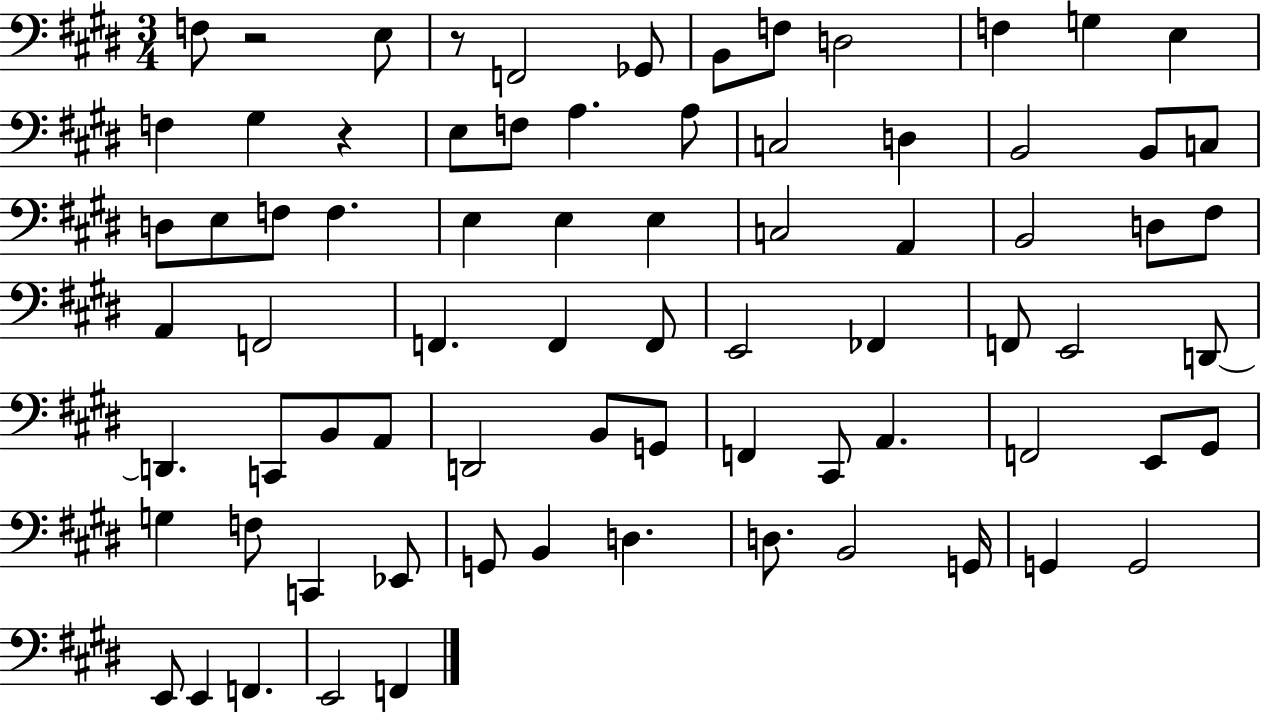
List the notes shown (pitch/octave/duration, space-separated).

F3/e R/h E3/e R/e F2/h Gb2/e B2/e F3/e D3/h F3/q G3/q E3/q F3/q G#3/q R/q E3/e F3/e A3/q. A3/e C3/h D3/q B2/h B2/e C3/e D3/e E3/e F3/e F3/q. E3/q E3/q E3/q C3/h A2/q B2/h D3/e F#3/e A2/q F2/h F2/q. F2/q F2/e E2/h Fb2/q F2/e E2/h D2/e D2/q. C2/e B2/e A2/e D2/h B2/e G2/e F2/q C#2/e A2/q. F2/h E2/e G#2/e G3/q F3/e C2/q Eb2/e G2/e B2/q D3/q. D3/e. B2/h G2/s G2/q G2/h E2/e E2/q F2/q. E2/h F2/q